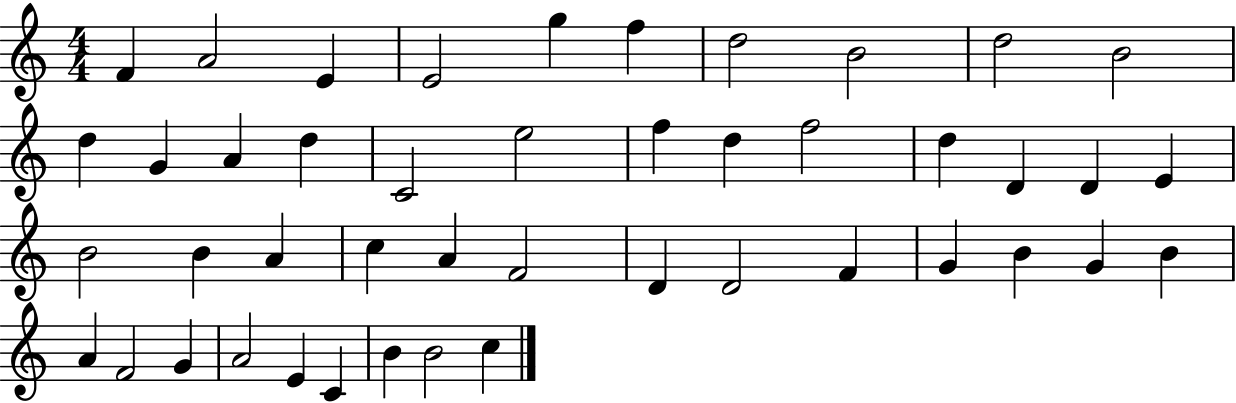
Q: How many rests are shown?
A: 0